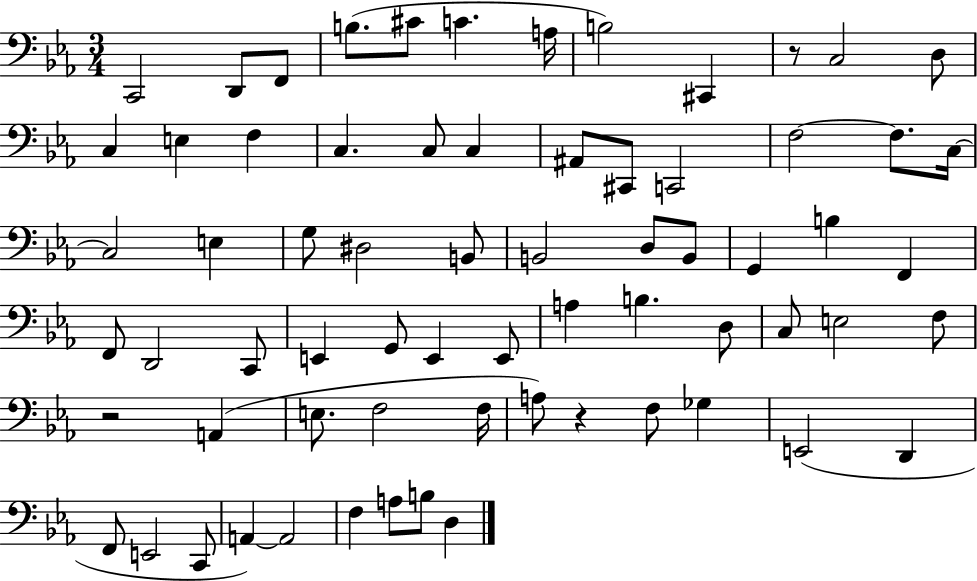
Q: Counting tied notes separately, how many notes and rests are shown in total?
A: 68